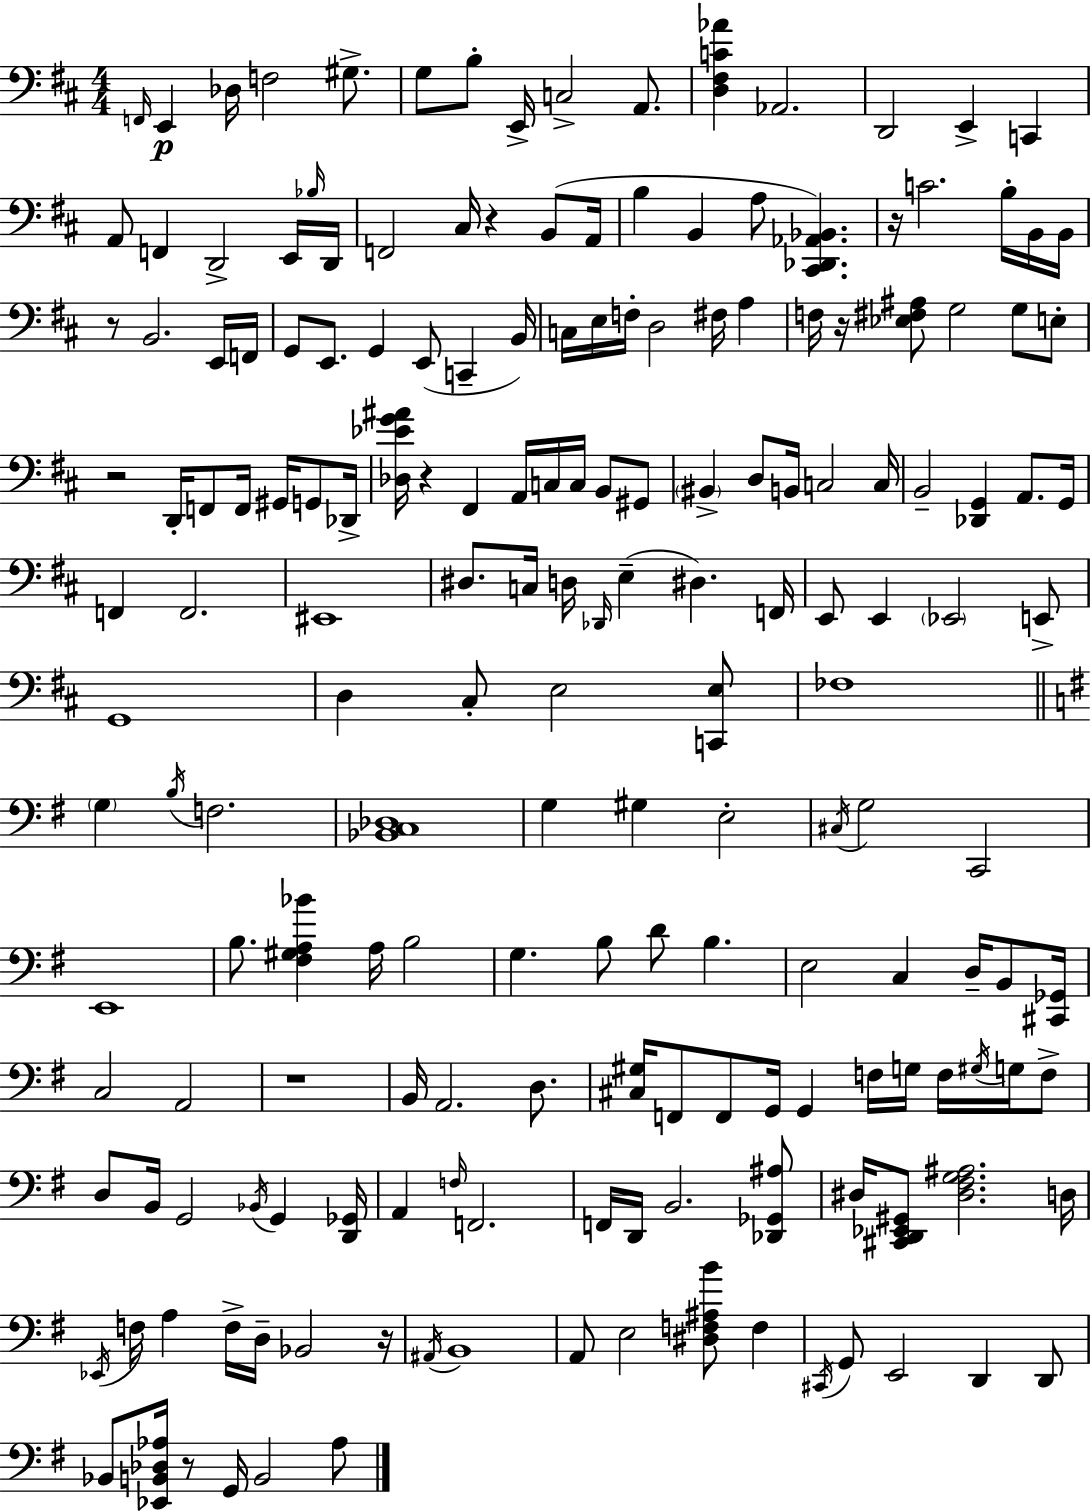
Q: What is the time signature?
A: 4/4